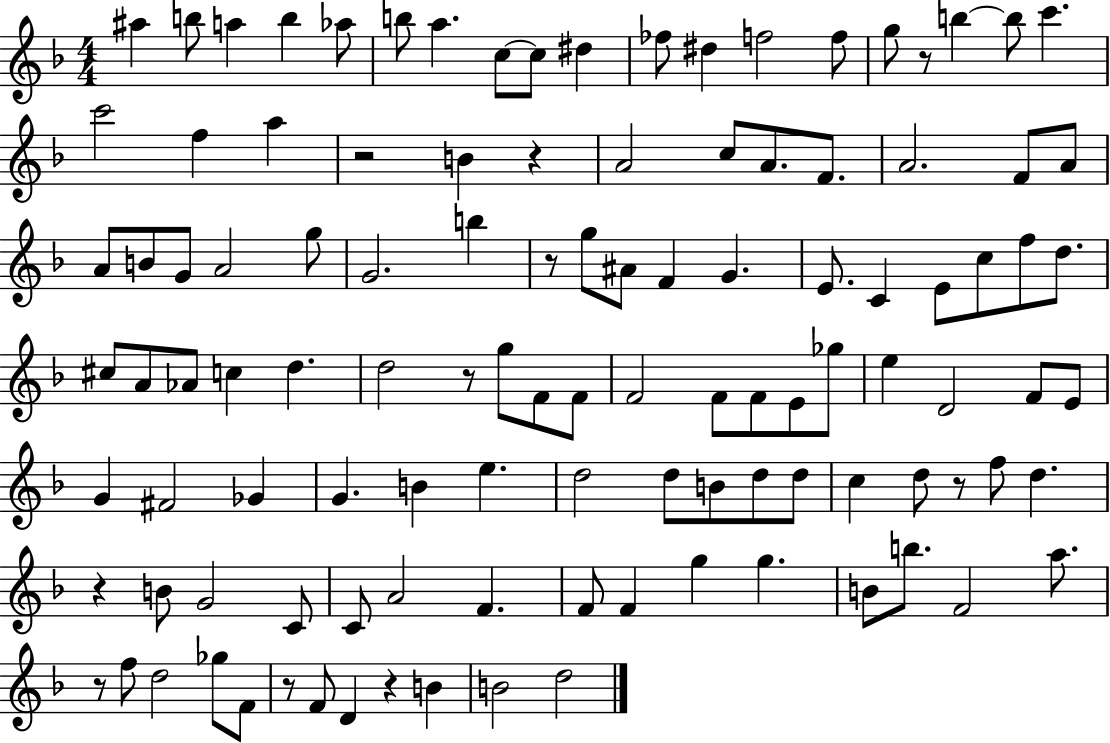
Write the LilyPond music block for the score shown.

{
  \clef treble
  \numericTimeSignature
  \time 4/4
  \key f \major
  ais''4 b''8 a''4 b''4 aes''8 | b''8 a''4. c''8~ c''8 dis''4 | fes''8 dis''4 f''2 f''8 | g''8 r8 b''4~ b''8 c'''4. | \break c'''2 f''4 a''4 | r2 b'4 r4 | a'2 c''8 a'8. f'8. | a'2. f'8 a'8 | \break a'8 b'8 g'8 a'2 g''8 | g'2. b''4 | r8 g''8 ais'8 f'4 g'4. | e'8. c'4 e'8 c''8 f''8 d''8. | \break cis''8 a'8 aes'8 c''4 d''4. | d''2 r8 g''8 f'8 f'8 | f'2 f'8 f'8 e'8 ges''8 | e''4 d'2 f'8 e'8 | \break g'4 fis'2 ges'4 | g'4. b'4 e''4. | d''2 d''8 b'8 d''8 d''8 | c''4 d''8 r8 f''8 d''4. | \break r4 b'8 g'2 c'8 | c'8 a'2 f'4. | f'8 f'4 g''4 g''4. | b'8 b''8. f'2 a''8. | \break r8 f''8 d''2 ges''8 f'8 | r8 f'8 d'4 r4 b'4 | b'2 d''2 | \bar "|."
}